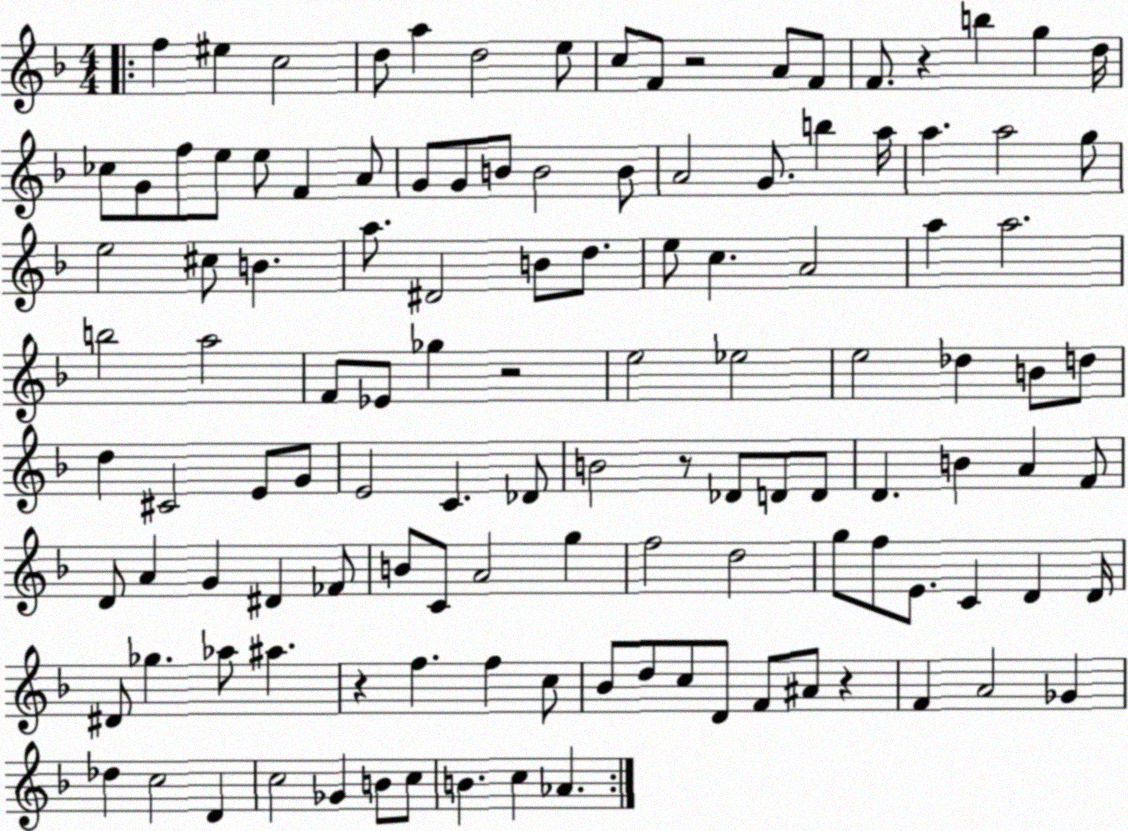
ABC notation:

X:1
T:
M:4/4
L:1/8
K:F
|: f2 ^e2 c4 | d a2 d4 e | c F z4 A F | F3/2 z2 =b2 g2 d/2 |
_c G f e e F2 A | G G =B =B4 =B | A4 G3/2 =b2 a/2 | a3 a4 g |
e4 ^c =B3 | a3/2 ^D4 =B =d3/2 | e c3 A4 | a2 a6 |
=b4 a4 | F _E _g2 z4 | e4 _e4 | e4 _d2 =B =d |
d2 ^C4 E G | E4 C3 _D | =B4 z _D =D =D | D3 =B2 A2 F |
D A2 G2 ^D2 _F | =B C A4 g2 | f4 d4 | g f E3/2 C2 D2 D/2 |
^D _g3 _a ^a3 | z2 f3 f2 c | B d c D F ^A z2 | F2 A4 _G2 |
_d2 c4 =D2 | c4 _G2 =B c | =B3 c2 _A3 :|